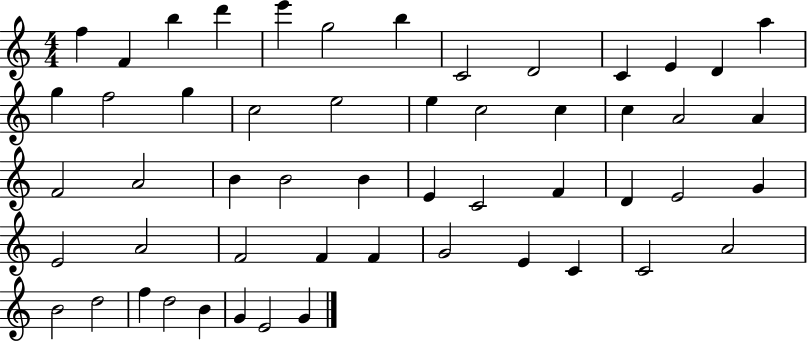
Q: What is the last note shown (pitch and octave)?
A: G4